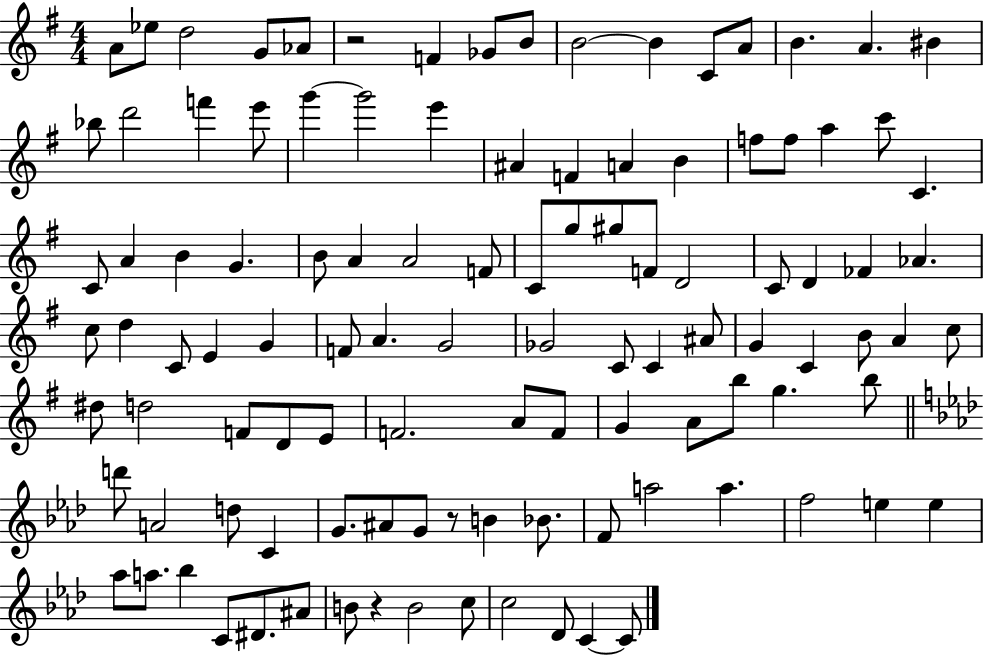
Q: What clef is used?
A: treble